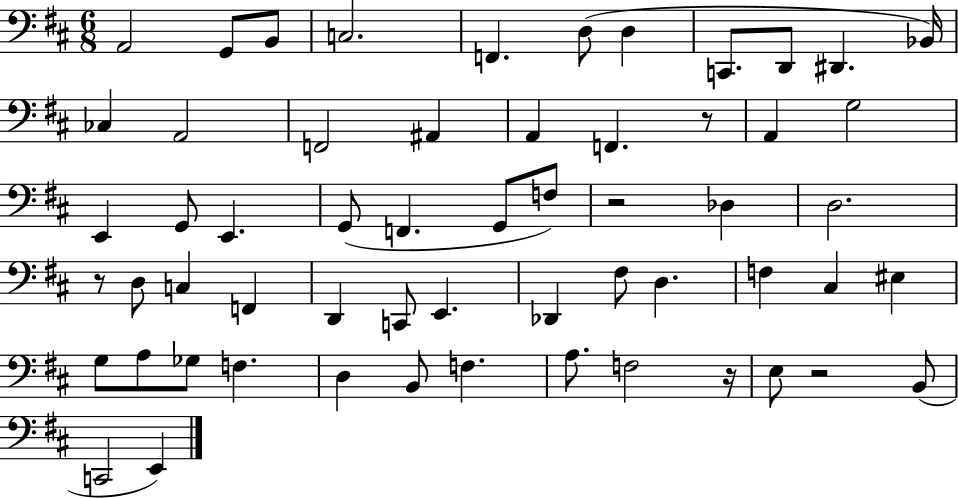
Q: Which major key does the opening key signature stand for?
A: D major